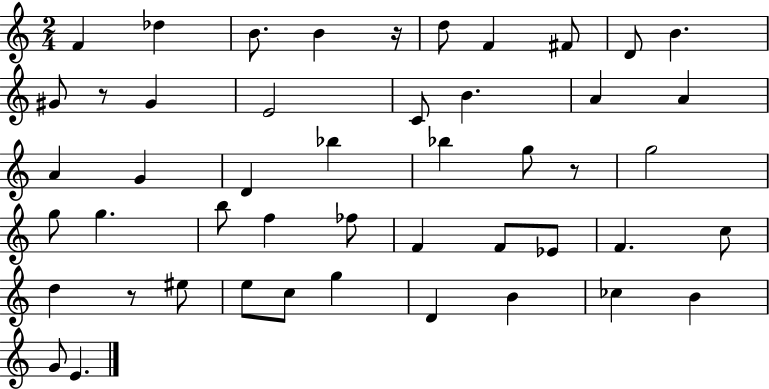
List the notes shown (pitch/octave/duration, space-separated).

F4/q Db5/q B4/e. B4/q R/s D5/e F4/q F#4/e D4/e B4/q. G#4/e R/e G#4/q E4/h C4/e B4/q. A4/q A4/q A4/q G4/q D4/q Bb5/q Bb5/q G5/e R/e G5/h G5/e G5/q. B5/e F5/q Fb5/e F4/q F4/e Eb4/e F4/q. C5/e D5/q R/e E#5/e E5/e C5/e G5/q D4/q B4/q Cb5/q B4/q G4/e E4/q.